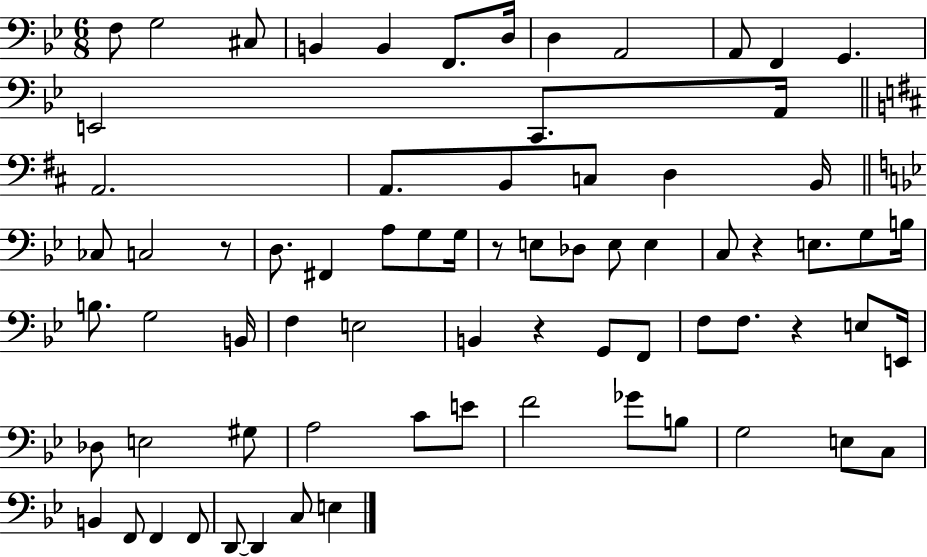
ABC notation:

X:1
T:
M:6/8
L:1/8
K:Bb clef=bass
F, G,4 ^C, | =B,,2 =B,,2 F,,3/2 D,/2 | D,2 A,,4 | A,, F,,2 G,,3 |
=E,,4 C,,3/2 A,,/2 ||
K:Bm clef=bass
A,,6 | A,,3/2 B,, =C, D,2 B,,/2 ||
K:Bb clef=bass
_C, =C,4 z | D,3/2 ^F,,2 A, G, G,/2 | z =E, _D, =E, =E,2 | C, z2 =E,3/2 G, =B,/2 |
=B,3/2 G,4 =B,,/2 | F,2 =E,4 | =B,,2 z2 G,, F,, | F, F,3/2 z2 =E, =E,,/2 |
_D, =E,4 ^G, | A,4 C =E | F4 _G =B, | G,4 =E, C, |
=B,,2 F,, F,,2 F,, | D,,- D,,2 C, =E,2 |]